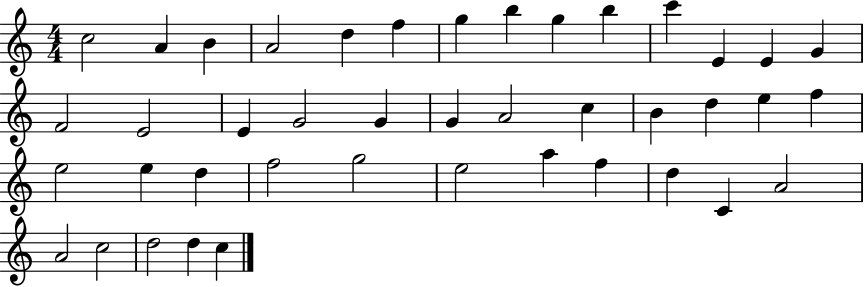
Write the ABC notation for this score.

X:1
T:
M:4/4
L:1/8
K:C
c4 A2 B2 | A4 d2 f2 | g2 b2 g2 b2 | c'2 E2 E2 G2 |
F4 E4 | E2 G4 G2 | G2 A4 c2 | B2 d2 e2 f2 |
e4 e2 d2 | f4 g4 | e4 a2 f2 | d2 C2 A4 |
A4 c4 | d4 d2 c2 |]